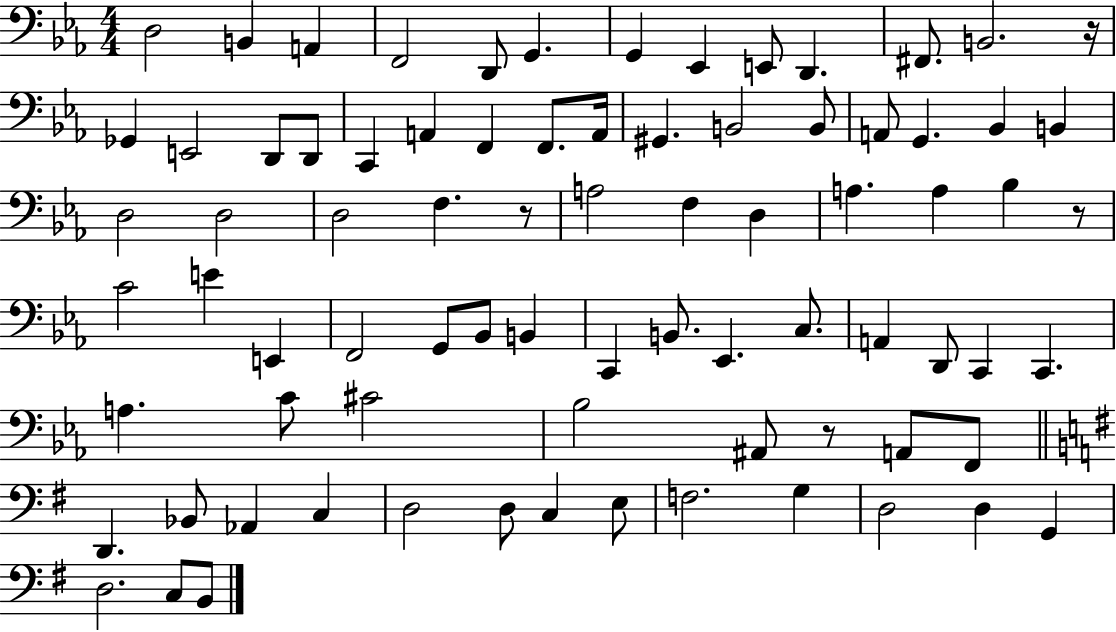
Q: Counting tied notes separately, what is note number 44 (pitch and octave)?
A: Bb2